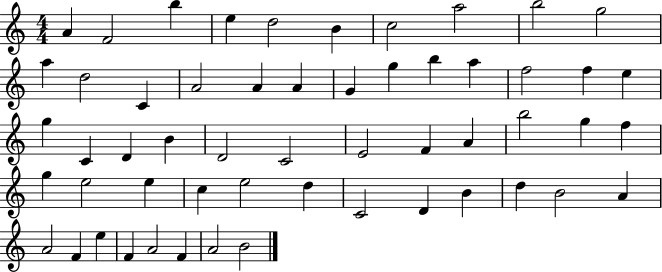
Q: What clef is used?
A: treble